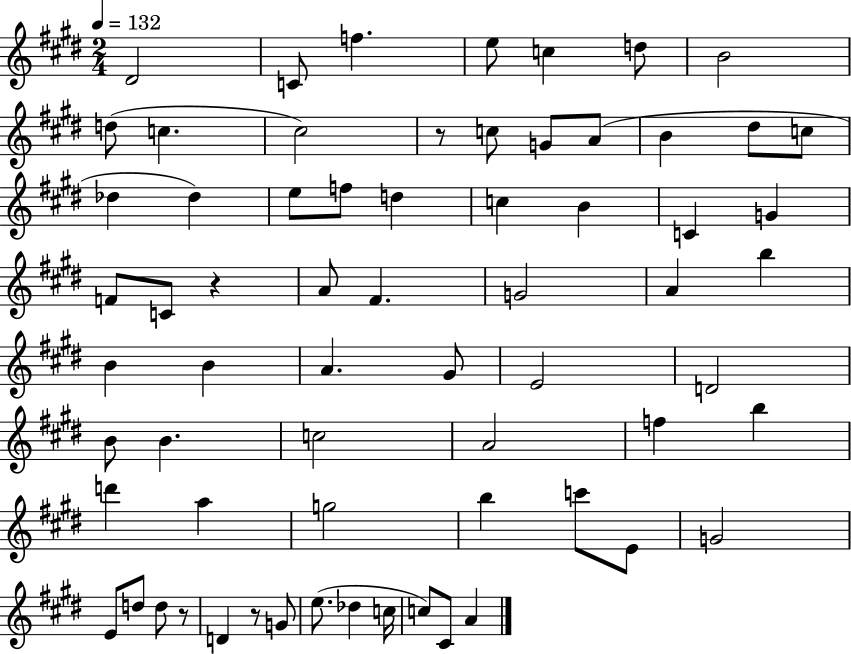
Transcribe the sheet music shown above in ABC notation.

X:1
T:
M:2/4
L:1/8
Q:1/4=132
K:E
D4 | =C =f3 | e =c2 =d | B4 |
(=d =c3 | c4) | z =c =G (A | B2 d =c |
_d2 _d2) | e =f =d2 | =c2 B2 | =C2 =G2 |
=F =C z2 | A F3 | =G4 | A2 b2 |
B2 B2 | A3 G | E4 | =D4 |
B B3 | =c4 | A4 | =f2 b2 |
=d'2 a2 | =g4 | b2 =c' E | =G4 |
E =d =d z | =D2 z =G | (e3/2 _d2 =c/2 | =c) ^C A2 |]